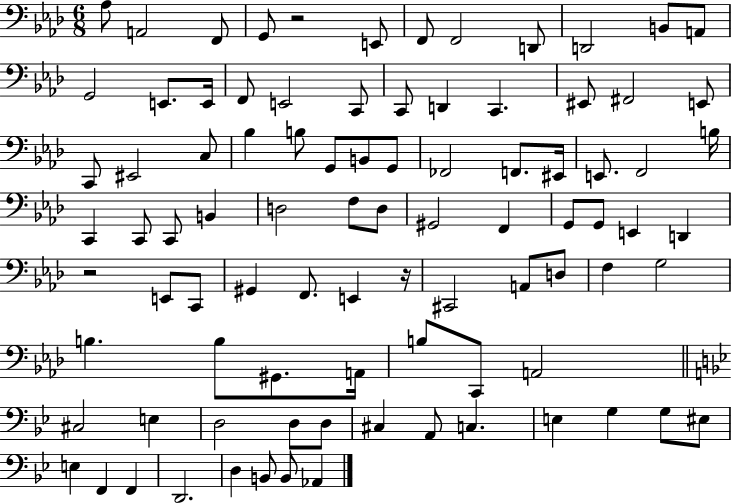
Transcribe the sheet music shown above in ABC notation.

X:1
T:
M:6/8
L:1/8
K:Ab clef=bass
A, =A,,4 F,, | G,, z4 =E,, | F,, F,,4 =D,, | =D,,4 =B,, =A,, |
G,,4 =E,,3/2 =E,,/2 | F,, =E,,4 C,, | C,, =D,,2 C,,3 | ^E,, ^F,,4 =E,, |
C,, ^E,,4 C, | B,2 =B, G,, =B,, G,, | _F,,4 =F,,3/2 ^E,,/2 | =E,,3/2 F,,4 =B,/2 |
C,,2 C,, C,, =B,,2 | =D,4 F, =D, | ^G,,4 F,,2 | G,, G,, =E,,2 =D,,2 |
z4 =E,, C,, | ^G,,2 F,,3/2 =E,,2 z/2 | ^C,,4 =A,, =D, | F,2 G,4 |
=B,3 =B, ^G,,3/2 =A,,/2 | =B, C,, =A,,4 ||
K:Gm clef=bass
^C,4 =E,2 | D,4 D, D, | ^C,2 A,, =C,3 | =E,2 G,2 G, ^E, |
=E,2 F,,2 F,,2 | D,,6 | D,2 =B,, =B,, _A,,2 |]